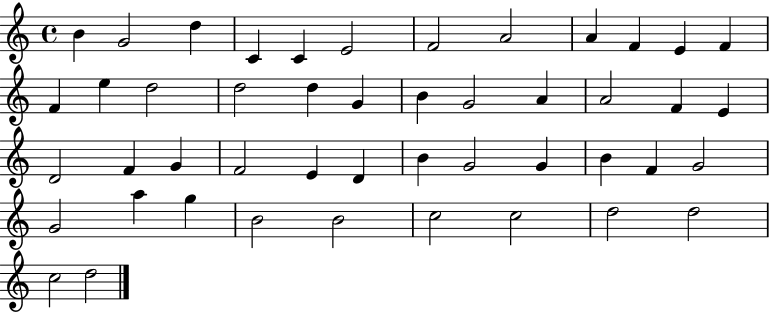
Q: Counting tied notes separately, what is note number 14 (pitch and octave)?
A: E5